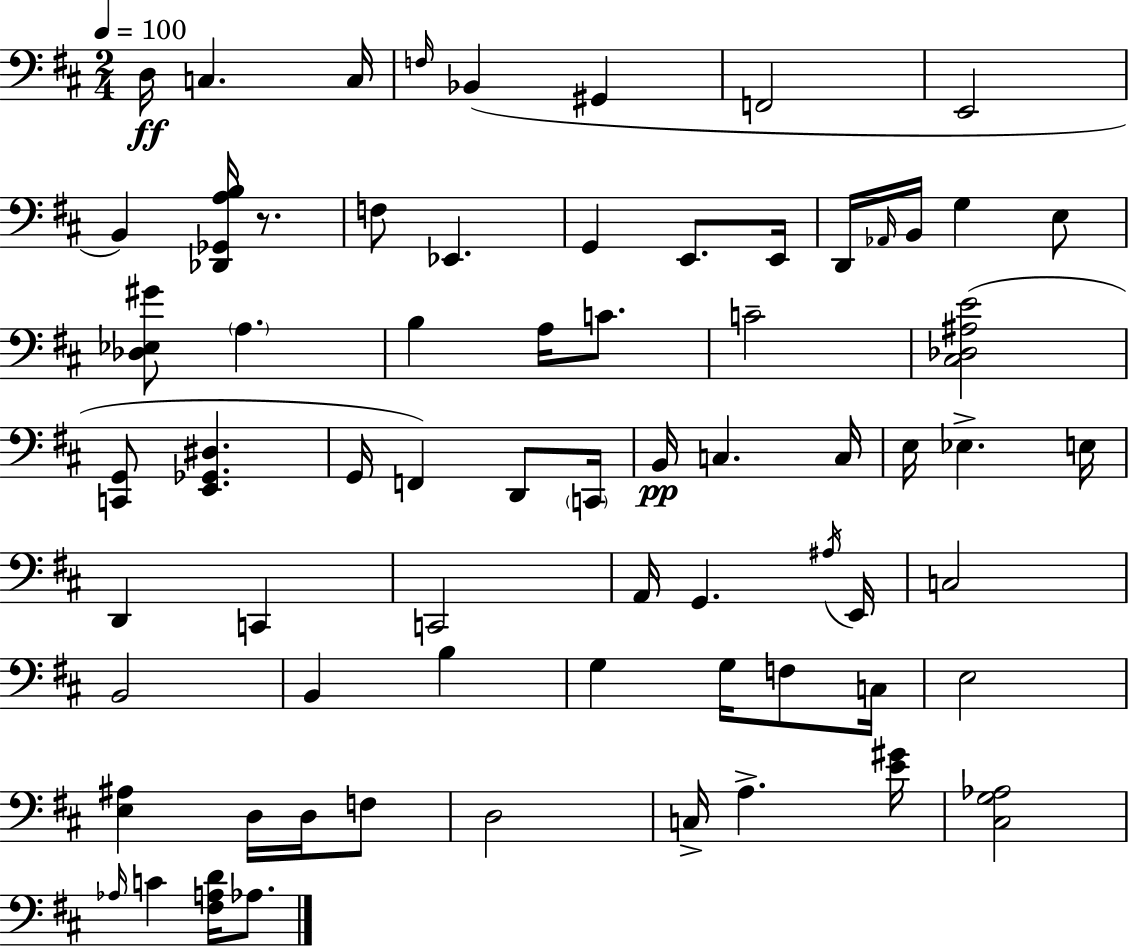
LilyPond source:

{
  \clef bass
  \numericTimeSignature
  \time 2/4
  \key d \major
  \tempo 4 = 100
  d16\ff c4. c16 | \grace { f16 }( bes,4 gis,4 | f,2 | e,2 | \break b,4) <des, ges, a b>16 r8. | f8 ees,4. | g,4 e,8. e,16 | d,16 \grace { aes,16 } b,16 g4 e8 | \break <des ees gis'>8 \parenthesize a4. | b4 a16 c'8. | c'2-- | <cis des ais e'>2( | \break <c, g,>8 <e, ges, dis>4. | g,16 f,4) d,8 \parenthesize c,16 | b,16\pp c4. c16 | e16 ees4.-> e16 | \break d,4 c,4 | c,2 | a,16 g,4. \acciaccatura { ais16 } e,16 | c2 | \break b,2 | b,4 b4 | g4 g16 f8 c16 | e2 | \break <e ais>4 d16 d16 f8 | d2 | c16-> a4.-> <e' gis'>16 | <cis g aes>2 | \break \grace { aes16 } c'4 <fis a d'>16 aes8. | \bar "|."
}